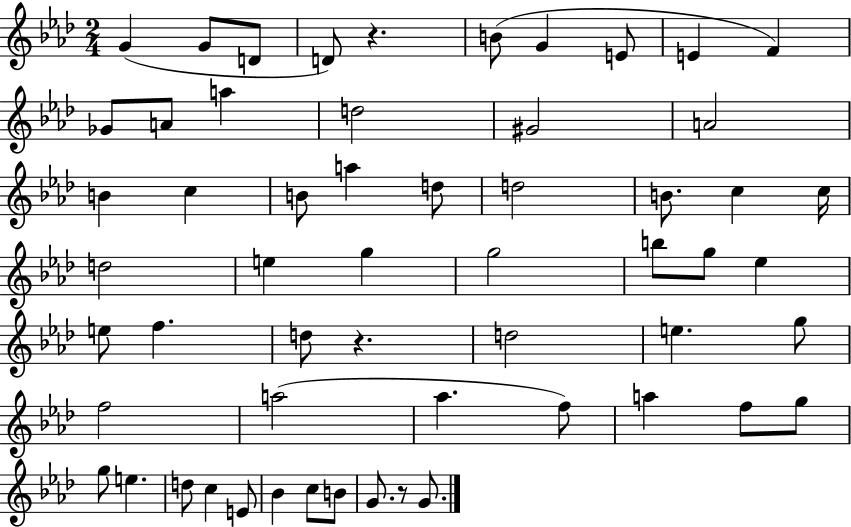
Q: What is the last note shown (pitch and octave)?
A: G4